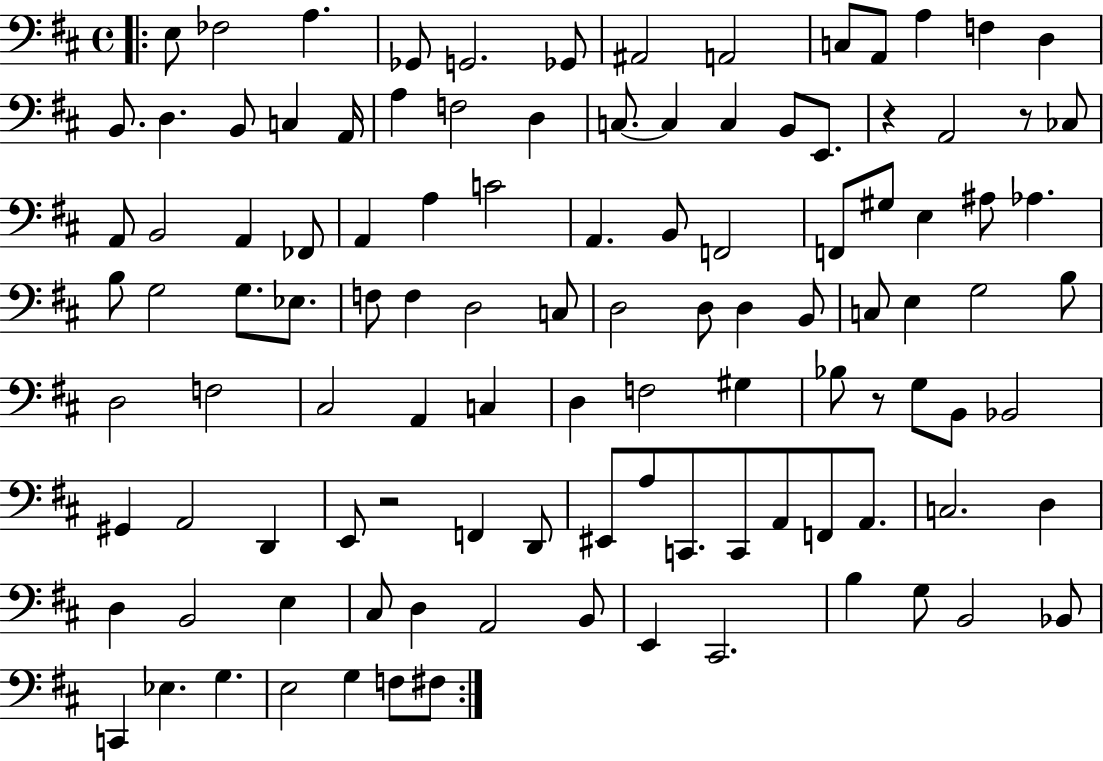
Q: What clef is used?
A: bass